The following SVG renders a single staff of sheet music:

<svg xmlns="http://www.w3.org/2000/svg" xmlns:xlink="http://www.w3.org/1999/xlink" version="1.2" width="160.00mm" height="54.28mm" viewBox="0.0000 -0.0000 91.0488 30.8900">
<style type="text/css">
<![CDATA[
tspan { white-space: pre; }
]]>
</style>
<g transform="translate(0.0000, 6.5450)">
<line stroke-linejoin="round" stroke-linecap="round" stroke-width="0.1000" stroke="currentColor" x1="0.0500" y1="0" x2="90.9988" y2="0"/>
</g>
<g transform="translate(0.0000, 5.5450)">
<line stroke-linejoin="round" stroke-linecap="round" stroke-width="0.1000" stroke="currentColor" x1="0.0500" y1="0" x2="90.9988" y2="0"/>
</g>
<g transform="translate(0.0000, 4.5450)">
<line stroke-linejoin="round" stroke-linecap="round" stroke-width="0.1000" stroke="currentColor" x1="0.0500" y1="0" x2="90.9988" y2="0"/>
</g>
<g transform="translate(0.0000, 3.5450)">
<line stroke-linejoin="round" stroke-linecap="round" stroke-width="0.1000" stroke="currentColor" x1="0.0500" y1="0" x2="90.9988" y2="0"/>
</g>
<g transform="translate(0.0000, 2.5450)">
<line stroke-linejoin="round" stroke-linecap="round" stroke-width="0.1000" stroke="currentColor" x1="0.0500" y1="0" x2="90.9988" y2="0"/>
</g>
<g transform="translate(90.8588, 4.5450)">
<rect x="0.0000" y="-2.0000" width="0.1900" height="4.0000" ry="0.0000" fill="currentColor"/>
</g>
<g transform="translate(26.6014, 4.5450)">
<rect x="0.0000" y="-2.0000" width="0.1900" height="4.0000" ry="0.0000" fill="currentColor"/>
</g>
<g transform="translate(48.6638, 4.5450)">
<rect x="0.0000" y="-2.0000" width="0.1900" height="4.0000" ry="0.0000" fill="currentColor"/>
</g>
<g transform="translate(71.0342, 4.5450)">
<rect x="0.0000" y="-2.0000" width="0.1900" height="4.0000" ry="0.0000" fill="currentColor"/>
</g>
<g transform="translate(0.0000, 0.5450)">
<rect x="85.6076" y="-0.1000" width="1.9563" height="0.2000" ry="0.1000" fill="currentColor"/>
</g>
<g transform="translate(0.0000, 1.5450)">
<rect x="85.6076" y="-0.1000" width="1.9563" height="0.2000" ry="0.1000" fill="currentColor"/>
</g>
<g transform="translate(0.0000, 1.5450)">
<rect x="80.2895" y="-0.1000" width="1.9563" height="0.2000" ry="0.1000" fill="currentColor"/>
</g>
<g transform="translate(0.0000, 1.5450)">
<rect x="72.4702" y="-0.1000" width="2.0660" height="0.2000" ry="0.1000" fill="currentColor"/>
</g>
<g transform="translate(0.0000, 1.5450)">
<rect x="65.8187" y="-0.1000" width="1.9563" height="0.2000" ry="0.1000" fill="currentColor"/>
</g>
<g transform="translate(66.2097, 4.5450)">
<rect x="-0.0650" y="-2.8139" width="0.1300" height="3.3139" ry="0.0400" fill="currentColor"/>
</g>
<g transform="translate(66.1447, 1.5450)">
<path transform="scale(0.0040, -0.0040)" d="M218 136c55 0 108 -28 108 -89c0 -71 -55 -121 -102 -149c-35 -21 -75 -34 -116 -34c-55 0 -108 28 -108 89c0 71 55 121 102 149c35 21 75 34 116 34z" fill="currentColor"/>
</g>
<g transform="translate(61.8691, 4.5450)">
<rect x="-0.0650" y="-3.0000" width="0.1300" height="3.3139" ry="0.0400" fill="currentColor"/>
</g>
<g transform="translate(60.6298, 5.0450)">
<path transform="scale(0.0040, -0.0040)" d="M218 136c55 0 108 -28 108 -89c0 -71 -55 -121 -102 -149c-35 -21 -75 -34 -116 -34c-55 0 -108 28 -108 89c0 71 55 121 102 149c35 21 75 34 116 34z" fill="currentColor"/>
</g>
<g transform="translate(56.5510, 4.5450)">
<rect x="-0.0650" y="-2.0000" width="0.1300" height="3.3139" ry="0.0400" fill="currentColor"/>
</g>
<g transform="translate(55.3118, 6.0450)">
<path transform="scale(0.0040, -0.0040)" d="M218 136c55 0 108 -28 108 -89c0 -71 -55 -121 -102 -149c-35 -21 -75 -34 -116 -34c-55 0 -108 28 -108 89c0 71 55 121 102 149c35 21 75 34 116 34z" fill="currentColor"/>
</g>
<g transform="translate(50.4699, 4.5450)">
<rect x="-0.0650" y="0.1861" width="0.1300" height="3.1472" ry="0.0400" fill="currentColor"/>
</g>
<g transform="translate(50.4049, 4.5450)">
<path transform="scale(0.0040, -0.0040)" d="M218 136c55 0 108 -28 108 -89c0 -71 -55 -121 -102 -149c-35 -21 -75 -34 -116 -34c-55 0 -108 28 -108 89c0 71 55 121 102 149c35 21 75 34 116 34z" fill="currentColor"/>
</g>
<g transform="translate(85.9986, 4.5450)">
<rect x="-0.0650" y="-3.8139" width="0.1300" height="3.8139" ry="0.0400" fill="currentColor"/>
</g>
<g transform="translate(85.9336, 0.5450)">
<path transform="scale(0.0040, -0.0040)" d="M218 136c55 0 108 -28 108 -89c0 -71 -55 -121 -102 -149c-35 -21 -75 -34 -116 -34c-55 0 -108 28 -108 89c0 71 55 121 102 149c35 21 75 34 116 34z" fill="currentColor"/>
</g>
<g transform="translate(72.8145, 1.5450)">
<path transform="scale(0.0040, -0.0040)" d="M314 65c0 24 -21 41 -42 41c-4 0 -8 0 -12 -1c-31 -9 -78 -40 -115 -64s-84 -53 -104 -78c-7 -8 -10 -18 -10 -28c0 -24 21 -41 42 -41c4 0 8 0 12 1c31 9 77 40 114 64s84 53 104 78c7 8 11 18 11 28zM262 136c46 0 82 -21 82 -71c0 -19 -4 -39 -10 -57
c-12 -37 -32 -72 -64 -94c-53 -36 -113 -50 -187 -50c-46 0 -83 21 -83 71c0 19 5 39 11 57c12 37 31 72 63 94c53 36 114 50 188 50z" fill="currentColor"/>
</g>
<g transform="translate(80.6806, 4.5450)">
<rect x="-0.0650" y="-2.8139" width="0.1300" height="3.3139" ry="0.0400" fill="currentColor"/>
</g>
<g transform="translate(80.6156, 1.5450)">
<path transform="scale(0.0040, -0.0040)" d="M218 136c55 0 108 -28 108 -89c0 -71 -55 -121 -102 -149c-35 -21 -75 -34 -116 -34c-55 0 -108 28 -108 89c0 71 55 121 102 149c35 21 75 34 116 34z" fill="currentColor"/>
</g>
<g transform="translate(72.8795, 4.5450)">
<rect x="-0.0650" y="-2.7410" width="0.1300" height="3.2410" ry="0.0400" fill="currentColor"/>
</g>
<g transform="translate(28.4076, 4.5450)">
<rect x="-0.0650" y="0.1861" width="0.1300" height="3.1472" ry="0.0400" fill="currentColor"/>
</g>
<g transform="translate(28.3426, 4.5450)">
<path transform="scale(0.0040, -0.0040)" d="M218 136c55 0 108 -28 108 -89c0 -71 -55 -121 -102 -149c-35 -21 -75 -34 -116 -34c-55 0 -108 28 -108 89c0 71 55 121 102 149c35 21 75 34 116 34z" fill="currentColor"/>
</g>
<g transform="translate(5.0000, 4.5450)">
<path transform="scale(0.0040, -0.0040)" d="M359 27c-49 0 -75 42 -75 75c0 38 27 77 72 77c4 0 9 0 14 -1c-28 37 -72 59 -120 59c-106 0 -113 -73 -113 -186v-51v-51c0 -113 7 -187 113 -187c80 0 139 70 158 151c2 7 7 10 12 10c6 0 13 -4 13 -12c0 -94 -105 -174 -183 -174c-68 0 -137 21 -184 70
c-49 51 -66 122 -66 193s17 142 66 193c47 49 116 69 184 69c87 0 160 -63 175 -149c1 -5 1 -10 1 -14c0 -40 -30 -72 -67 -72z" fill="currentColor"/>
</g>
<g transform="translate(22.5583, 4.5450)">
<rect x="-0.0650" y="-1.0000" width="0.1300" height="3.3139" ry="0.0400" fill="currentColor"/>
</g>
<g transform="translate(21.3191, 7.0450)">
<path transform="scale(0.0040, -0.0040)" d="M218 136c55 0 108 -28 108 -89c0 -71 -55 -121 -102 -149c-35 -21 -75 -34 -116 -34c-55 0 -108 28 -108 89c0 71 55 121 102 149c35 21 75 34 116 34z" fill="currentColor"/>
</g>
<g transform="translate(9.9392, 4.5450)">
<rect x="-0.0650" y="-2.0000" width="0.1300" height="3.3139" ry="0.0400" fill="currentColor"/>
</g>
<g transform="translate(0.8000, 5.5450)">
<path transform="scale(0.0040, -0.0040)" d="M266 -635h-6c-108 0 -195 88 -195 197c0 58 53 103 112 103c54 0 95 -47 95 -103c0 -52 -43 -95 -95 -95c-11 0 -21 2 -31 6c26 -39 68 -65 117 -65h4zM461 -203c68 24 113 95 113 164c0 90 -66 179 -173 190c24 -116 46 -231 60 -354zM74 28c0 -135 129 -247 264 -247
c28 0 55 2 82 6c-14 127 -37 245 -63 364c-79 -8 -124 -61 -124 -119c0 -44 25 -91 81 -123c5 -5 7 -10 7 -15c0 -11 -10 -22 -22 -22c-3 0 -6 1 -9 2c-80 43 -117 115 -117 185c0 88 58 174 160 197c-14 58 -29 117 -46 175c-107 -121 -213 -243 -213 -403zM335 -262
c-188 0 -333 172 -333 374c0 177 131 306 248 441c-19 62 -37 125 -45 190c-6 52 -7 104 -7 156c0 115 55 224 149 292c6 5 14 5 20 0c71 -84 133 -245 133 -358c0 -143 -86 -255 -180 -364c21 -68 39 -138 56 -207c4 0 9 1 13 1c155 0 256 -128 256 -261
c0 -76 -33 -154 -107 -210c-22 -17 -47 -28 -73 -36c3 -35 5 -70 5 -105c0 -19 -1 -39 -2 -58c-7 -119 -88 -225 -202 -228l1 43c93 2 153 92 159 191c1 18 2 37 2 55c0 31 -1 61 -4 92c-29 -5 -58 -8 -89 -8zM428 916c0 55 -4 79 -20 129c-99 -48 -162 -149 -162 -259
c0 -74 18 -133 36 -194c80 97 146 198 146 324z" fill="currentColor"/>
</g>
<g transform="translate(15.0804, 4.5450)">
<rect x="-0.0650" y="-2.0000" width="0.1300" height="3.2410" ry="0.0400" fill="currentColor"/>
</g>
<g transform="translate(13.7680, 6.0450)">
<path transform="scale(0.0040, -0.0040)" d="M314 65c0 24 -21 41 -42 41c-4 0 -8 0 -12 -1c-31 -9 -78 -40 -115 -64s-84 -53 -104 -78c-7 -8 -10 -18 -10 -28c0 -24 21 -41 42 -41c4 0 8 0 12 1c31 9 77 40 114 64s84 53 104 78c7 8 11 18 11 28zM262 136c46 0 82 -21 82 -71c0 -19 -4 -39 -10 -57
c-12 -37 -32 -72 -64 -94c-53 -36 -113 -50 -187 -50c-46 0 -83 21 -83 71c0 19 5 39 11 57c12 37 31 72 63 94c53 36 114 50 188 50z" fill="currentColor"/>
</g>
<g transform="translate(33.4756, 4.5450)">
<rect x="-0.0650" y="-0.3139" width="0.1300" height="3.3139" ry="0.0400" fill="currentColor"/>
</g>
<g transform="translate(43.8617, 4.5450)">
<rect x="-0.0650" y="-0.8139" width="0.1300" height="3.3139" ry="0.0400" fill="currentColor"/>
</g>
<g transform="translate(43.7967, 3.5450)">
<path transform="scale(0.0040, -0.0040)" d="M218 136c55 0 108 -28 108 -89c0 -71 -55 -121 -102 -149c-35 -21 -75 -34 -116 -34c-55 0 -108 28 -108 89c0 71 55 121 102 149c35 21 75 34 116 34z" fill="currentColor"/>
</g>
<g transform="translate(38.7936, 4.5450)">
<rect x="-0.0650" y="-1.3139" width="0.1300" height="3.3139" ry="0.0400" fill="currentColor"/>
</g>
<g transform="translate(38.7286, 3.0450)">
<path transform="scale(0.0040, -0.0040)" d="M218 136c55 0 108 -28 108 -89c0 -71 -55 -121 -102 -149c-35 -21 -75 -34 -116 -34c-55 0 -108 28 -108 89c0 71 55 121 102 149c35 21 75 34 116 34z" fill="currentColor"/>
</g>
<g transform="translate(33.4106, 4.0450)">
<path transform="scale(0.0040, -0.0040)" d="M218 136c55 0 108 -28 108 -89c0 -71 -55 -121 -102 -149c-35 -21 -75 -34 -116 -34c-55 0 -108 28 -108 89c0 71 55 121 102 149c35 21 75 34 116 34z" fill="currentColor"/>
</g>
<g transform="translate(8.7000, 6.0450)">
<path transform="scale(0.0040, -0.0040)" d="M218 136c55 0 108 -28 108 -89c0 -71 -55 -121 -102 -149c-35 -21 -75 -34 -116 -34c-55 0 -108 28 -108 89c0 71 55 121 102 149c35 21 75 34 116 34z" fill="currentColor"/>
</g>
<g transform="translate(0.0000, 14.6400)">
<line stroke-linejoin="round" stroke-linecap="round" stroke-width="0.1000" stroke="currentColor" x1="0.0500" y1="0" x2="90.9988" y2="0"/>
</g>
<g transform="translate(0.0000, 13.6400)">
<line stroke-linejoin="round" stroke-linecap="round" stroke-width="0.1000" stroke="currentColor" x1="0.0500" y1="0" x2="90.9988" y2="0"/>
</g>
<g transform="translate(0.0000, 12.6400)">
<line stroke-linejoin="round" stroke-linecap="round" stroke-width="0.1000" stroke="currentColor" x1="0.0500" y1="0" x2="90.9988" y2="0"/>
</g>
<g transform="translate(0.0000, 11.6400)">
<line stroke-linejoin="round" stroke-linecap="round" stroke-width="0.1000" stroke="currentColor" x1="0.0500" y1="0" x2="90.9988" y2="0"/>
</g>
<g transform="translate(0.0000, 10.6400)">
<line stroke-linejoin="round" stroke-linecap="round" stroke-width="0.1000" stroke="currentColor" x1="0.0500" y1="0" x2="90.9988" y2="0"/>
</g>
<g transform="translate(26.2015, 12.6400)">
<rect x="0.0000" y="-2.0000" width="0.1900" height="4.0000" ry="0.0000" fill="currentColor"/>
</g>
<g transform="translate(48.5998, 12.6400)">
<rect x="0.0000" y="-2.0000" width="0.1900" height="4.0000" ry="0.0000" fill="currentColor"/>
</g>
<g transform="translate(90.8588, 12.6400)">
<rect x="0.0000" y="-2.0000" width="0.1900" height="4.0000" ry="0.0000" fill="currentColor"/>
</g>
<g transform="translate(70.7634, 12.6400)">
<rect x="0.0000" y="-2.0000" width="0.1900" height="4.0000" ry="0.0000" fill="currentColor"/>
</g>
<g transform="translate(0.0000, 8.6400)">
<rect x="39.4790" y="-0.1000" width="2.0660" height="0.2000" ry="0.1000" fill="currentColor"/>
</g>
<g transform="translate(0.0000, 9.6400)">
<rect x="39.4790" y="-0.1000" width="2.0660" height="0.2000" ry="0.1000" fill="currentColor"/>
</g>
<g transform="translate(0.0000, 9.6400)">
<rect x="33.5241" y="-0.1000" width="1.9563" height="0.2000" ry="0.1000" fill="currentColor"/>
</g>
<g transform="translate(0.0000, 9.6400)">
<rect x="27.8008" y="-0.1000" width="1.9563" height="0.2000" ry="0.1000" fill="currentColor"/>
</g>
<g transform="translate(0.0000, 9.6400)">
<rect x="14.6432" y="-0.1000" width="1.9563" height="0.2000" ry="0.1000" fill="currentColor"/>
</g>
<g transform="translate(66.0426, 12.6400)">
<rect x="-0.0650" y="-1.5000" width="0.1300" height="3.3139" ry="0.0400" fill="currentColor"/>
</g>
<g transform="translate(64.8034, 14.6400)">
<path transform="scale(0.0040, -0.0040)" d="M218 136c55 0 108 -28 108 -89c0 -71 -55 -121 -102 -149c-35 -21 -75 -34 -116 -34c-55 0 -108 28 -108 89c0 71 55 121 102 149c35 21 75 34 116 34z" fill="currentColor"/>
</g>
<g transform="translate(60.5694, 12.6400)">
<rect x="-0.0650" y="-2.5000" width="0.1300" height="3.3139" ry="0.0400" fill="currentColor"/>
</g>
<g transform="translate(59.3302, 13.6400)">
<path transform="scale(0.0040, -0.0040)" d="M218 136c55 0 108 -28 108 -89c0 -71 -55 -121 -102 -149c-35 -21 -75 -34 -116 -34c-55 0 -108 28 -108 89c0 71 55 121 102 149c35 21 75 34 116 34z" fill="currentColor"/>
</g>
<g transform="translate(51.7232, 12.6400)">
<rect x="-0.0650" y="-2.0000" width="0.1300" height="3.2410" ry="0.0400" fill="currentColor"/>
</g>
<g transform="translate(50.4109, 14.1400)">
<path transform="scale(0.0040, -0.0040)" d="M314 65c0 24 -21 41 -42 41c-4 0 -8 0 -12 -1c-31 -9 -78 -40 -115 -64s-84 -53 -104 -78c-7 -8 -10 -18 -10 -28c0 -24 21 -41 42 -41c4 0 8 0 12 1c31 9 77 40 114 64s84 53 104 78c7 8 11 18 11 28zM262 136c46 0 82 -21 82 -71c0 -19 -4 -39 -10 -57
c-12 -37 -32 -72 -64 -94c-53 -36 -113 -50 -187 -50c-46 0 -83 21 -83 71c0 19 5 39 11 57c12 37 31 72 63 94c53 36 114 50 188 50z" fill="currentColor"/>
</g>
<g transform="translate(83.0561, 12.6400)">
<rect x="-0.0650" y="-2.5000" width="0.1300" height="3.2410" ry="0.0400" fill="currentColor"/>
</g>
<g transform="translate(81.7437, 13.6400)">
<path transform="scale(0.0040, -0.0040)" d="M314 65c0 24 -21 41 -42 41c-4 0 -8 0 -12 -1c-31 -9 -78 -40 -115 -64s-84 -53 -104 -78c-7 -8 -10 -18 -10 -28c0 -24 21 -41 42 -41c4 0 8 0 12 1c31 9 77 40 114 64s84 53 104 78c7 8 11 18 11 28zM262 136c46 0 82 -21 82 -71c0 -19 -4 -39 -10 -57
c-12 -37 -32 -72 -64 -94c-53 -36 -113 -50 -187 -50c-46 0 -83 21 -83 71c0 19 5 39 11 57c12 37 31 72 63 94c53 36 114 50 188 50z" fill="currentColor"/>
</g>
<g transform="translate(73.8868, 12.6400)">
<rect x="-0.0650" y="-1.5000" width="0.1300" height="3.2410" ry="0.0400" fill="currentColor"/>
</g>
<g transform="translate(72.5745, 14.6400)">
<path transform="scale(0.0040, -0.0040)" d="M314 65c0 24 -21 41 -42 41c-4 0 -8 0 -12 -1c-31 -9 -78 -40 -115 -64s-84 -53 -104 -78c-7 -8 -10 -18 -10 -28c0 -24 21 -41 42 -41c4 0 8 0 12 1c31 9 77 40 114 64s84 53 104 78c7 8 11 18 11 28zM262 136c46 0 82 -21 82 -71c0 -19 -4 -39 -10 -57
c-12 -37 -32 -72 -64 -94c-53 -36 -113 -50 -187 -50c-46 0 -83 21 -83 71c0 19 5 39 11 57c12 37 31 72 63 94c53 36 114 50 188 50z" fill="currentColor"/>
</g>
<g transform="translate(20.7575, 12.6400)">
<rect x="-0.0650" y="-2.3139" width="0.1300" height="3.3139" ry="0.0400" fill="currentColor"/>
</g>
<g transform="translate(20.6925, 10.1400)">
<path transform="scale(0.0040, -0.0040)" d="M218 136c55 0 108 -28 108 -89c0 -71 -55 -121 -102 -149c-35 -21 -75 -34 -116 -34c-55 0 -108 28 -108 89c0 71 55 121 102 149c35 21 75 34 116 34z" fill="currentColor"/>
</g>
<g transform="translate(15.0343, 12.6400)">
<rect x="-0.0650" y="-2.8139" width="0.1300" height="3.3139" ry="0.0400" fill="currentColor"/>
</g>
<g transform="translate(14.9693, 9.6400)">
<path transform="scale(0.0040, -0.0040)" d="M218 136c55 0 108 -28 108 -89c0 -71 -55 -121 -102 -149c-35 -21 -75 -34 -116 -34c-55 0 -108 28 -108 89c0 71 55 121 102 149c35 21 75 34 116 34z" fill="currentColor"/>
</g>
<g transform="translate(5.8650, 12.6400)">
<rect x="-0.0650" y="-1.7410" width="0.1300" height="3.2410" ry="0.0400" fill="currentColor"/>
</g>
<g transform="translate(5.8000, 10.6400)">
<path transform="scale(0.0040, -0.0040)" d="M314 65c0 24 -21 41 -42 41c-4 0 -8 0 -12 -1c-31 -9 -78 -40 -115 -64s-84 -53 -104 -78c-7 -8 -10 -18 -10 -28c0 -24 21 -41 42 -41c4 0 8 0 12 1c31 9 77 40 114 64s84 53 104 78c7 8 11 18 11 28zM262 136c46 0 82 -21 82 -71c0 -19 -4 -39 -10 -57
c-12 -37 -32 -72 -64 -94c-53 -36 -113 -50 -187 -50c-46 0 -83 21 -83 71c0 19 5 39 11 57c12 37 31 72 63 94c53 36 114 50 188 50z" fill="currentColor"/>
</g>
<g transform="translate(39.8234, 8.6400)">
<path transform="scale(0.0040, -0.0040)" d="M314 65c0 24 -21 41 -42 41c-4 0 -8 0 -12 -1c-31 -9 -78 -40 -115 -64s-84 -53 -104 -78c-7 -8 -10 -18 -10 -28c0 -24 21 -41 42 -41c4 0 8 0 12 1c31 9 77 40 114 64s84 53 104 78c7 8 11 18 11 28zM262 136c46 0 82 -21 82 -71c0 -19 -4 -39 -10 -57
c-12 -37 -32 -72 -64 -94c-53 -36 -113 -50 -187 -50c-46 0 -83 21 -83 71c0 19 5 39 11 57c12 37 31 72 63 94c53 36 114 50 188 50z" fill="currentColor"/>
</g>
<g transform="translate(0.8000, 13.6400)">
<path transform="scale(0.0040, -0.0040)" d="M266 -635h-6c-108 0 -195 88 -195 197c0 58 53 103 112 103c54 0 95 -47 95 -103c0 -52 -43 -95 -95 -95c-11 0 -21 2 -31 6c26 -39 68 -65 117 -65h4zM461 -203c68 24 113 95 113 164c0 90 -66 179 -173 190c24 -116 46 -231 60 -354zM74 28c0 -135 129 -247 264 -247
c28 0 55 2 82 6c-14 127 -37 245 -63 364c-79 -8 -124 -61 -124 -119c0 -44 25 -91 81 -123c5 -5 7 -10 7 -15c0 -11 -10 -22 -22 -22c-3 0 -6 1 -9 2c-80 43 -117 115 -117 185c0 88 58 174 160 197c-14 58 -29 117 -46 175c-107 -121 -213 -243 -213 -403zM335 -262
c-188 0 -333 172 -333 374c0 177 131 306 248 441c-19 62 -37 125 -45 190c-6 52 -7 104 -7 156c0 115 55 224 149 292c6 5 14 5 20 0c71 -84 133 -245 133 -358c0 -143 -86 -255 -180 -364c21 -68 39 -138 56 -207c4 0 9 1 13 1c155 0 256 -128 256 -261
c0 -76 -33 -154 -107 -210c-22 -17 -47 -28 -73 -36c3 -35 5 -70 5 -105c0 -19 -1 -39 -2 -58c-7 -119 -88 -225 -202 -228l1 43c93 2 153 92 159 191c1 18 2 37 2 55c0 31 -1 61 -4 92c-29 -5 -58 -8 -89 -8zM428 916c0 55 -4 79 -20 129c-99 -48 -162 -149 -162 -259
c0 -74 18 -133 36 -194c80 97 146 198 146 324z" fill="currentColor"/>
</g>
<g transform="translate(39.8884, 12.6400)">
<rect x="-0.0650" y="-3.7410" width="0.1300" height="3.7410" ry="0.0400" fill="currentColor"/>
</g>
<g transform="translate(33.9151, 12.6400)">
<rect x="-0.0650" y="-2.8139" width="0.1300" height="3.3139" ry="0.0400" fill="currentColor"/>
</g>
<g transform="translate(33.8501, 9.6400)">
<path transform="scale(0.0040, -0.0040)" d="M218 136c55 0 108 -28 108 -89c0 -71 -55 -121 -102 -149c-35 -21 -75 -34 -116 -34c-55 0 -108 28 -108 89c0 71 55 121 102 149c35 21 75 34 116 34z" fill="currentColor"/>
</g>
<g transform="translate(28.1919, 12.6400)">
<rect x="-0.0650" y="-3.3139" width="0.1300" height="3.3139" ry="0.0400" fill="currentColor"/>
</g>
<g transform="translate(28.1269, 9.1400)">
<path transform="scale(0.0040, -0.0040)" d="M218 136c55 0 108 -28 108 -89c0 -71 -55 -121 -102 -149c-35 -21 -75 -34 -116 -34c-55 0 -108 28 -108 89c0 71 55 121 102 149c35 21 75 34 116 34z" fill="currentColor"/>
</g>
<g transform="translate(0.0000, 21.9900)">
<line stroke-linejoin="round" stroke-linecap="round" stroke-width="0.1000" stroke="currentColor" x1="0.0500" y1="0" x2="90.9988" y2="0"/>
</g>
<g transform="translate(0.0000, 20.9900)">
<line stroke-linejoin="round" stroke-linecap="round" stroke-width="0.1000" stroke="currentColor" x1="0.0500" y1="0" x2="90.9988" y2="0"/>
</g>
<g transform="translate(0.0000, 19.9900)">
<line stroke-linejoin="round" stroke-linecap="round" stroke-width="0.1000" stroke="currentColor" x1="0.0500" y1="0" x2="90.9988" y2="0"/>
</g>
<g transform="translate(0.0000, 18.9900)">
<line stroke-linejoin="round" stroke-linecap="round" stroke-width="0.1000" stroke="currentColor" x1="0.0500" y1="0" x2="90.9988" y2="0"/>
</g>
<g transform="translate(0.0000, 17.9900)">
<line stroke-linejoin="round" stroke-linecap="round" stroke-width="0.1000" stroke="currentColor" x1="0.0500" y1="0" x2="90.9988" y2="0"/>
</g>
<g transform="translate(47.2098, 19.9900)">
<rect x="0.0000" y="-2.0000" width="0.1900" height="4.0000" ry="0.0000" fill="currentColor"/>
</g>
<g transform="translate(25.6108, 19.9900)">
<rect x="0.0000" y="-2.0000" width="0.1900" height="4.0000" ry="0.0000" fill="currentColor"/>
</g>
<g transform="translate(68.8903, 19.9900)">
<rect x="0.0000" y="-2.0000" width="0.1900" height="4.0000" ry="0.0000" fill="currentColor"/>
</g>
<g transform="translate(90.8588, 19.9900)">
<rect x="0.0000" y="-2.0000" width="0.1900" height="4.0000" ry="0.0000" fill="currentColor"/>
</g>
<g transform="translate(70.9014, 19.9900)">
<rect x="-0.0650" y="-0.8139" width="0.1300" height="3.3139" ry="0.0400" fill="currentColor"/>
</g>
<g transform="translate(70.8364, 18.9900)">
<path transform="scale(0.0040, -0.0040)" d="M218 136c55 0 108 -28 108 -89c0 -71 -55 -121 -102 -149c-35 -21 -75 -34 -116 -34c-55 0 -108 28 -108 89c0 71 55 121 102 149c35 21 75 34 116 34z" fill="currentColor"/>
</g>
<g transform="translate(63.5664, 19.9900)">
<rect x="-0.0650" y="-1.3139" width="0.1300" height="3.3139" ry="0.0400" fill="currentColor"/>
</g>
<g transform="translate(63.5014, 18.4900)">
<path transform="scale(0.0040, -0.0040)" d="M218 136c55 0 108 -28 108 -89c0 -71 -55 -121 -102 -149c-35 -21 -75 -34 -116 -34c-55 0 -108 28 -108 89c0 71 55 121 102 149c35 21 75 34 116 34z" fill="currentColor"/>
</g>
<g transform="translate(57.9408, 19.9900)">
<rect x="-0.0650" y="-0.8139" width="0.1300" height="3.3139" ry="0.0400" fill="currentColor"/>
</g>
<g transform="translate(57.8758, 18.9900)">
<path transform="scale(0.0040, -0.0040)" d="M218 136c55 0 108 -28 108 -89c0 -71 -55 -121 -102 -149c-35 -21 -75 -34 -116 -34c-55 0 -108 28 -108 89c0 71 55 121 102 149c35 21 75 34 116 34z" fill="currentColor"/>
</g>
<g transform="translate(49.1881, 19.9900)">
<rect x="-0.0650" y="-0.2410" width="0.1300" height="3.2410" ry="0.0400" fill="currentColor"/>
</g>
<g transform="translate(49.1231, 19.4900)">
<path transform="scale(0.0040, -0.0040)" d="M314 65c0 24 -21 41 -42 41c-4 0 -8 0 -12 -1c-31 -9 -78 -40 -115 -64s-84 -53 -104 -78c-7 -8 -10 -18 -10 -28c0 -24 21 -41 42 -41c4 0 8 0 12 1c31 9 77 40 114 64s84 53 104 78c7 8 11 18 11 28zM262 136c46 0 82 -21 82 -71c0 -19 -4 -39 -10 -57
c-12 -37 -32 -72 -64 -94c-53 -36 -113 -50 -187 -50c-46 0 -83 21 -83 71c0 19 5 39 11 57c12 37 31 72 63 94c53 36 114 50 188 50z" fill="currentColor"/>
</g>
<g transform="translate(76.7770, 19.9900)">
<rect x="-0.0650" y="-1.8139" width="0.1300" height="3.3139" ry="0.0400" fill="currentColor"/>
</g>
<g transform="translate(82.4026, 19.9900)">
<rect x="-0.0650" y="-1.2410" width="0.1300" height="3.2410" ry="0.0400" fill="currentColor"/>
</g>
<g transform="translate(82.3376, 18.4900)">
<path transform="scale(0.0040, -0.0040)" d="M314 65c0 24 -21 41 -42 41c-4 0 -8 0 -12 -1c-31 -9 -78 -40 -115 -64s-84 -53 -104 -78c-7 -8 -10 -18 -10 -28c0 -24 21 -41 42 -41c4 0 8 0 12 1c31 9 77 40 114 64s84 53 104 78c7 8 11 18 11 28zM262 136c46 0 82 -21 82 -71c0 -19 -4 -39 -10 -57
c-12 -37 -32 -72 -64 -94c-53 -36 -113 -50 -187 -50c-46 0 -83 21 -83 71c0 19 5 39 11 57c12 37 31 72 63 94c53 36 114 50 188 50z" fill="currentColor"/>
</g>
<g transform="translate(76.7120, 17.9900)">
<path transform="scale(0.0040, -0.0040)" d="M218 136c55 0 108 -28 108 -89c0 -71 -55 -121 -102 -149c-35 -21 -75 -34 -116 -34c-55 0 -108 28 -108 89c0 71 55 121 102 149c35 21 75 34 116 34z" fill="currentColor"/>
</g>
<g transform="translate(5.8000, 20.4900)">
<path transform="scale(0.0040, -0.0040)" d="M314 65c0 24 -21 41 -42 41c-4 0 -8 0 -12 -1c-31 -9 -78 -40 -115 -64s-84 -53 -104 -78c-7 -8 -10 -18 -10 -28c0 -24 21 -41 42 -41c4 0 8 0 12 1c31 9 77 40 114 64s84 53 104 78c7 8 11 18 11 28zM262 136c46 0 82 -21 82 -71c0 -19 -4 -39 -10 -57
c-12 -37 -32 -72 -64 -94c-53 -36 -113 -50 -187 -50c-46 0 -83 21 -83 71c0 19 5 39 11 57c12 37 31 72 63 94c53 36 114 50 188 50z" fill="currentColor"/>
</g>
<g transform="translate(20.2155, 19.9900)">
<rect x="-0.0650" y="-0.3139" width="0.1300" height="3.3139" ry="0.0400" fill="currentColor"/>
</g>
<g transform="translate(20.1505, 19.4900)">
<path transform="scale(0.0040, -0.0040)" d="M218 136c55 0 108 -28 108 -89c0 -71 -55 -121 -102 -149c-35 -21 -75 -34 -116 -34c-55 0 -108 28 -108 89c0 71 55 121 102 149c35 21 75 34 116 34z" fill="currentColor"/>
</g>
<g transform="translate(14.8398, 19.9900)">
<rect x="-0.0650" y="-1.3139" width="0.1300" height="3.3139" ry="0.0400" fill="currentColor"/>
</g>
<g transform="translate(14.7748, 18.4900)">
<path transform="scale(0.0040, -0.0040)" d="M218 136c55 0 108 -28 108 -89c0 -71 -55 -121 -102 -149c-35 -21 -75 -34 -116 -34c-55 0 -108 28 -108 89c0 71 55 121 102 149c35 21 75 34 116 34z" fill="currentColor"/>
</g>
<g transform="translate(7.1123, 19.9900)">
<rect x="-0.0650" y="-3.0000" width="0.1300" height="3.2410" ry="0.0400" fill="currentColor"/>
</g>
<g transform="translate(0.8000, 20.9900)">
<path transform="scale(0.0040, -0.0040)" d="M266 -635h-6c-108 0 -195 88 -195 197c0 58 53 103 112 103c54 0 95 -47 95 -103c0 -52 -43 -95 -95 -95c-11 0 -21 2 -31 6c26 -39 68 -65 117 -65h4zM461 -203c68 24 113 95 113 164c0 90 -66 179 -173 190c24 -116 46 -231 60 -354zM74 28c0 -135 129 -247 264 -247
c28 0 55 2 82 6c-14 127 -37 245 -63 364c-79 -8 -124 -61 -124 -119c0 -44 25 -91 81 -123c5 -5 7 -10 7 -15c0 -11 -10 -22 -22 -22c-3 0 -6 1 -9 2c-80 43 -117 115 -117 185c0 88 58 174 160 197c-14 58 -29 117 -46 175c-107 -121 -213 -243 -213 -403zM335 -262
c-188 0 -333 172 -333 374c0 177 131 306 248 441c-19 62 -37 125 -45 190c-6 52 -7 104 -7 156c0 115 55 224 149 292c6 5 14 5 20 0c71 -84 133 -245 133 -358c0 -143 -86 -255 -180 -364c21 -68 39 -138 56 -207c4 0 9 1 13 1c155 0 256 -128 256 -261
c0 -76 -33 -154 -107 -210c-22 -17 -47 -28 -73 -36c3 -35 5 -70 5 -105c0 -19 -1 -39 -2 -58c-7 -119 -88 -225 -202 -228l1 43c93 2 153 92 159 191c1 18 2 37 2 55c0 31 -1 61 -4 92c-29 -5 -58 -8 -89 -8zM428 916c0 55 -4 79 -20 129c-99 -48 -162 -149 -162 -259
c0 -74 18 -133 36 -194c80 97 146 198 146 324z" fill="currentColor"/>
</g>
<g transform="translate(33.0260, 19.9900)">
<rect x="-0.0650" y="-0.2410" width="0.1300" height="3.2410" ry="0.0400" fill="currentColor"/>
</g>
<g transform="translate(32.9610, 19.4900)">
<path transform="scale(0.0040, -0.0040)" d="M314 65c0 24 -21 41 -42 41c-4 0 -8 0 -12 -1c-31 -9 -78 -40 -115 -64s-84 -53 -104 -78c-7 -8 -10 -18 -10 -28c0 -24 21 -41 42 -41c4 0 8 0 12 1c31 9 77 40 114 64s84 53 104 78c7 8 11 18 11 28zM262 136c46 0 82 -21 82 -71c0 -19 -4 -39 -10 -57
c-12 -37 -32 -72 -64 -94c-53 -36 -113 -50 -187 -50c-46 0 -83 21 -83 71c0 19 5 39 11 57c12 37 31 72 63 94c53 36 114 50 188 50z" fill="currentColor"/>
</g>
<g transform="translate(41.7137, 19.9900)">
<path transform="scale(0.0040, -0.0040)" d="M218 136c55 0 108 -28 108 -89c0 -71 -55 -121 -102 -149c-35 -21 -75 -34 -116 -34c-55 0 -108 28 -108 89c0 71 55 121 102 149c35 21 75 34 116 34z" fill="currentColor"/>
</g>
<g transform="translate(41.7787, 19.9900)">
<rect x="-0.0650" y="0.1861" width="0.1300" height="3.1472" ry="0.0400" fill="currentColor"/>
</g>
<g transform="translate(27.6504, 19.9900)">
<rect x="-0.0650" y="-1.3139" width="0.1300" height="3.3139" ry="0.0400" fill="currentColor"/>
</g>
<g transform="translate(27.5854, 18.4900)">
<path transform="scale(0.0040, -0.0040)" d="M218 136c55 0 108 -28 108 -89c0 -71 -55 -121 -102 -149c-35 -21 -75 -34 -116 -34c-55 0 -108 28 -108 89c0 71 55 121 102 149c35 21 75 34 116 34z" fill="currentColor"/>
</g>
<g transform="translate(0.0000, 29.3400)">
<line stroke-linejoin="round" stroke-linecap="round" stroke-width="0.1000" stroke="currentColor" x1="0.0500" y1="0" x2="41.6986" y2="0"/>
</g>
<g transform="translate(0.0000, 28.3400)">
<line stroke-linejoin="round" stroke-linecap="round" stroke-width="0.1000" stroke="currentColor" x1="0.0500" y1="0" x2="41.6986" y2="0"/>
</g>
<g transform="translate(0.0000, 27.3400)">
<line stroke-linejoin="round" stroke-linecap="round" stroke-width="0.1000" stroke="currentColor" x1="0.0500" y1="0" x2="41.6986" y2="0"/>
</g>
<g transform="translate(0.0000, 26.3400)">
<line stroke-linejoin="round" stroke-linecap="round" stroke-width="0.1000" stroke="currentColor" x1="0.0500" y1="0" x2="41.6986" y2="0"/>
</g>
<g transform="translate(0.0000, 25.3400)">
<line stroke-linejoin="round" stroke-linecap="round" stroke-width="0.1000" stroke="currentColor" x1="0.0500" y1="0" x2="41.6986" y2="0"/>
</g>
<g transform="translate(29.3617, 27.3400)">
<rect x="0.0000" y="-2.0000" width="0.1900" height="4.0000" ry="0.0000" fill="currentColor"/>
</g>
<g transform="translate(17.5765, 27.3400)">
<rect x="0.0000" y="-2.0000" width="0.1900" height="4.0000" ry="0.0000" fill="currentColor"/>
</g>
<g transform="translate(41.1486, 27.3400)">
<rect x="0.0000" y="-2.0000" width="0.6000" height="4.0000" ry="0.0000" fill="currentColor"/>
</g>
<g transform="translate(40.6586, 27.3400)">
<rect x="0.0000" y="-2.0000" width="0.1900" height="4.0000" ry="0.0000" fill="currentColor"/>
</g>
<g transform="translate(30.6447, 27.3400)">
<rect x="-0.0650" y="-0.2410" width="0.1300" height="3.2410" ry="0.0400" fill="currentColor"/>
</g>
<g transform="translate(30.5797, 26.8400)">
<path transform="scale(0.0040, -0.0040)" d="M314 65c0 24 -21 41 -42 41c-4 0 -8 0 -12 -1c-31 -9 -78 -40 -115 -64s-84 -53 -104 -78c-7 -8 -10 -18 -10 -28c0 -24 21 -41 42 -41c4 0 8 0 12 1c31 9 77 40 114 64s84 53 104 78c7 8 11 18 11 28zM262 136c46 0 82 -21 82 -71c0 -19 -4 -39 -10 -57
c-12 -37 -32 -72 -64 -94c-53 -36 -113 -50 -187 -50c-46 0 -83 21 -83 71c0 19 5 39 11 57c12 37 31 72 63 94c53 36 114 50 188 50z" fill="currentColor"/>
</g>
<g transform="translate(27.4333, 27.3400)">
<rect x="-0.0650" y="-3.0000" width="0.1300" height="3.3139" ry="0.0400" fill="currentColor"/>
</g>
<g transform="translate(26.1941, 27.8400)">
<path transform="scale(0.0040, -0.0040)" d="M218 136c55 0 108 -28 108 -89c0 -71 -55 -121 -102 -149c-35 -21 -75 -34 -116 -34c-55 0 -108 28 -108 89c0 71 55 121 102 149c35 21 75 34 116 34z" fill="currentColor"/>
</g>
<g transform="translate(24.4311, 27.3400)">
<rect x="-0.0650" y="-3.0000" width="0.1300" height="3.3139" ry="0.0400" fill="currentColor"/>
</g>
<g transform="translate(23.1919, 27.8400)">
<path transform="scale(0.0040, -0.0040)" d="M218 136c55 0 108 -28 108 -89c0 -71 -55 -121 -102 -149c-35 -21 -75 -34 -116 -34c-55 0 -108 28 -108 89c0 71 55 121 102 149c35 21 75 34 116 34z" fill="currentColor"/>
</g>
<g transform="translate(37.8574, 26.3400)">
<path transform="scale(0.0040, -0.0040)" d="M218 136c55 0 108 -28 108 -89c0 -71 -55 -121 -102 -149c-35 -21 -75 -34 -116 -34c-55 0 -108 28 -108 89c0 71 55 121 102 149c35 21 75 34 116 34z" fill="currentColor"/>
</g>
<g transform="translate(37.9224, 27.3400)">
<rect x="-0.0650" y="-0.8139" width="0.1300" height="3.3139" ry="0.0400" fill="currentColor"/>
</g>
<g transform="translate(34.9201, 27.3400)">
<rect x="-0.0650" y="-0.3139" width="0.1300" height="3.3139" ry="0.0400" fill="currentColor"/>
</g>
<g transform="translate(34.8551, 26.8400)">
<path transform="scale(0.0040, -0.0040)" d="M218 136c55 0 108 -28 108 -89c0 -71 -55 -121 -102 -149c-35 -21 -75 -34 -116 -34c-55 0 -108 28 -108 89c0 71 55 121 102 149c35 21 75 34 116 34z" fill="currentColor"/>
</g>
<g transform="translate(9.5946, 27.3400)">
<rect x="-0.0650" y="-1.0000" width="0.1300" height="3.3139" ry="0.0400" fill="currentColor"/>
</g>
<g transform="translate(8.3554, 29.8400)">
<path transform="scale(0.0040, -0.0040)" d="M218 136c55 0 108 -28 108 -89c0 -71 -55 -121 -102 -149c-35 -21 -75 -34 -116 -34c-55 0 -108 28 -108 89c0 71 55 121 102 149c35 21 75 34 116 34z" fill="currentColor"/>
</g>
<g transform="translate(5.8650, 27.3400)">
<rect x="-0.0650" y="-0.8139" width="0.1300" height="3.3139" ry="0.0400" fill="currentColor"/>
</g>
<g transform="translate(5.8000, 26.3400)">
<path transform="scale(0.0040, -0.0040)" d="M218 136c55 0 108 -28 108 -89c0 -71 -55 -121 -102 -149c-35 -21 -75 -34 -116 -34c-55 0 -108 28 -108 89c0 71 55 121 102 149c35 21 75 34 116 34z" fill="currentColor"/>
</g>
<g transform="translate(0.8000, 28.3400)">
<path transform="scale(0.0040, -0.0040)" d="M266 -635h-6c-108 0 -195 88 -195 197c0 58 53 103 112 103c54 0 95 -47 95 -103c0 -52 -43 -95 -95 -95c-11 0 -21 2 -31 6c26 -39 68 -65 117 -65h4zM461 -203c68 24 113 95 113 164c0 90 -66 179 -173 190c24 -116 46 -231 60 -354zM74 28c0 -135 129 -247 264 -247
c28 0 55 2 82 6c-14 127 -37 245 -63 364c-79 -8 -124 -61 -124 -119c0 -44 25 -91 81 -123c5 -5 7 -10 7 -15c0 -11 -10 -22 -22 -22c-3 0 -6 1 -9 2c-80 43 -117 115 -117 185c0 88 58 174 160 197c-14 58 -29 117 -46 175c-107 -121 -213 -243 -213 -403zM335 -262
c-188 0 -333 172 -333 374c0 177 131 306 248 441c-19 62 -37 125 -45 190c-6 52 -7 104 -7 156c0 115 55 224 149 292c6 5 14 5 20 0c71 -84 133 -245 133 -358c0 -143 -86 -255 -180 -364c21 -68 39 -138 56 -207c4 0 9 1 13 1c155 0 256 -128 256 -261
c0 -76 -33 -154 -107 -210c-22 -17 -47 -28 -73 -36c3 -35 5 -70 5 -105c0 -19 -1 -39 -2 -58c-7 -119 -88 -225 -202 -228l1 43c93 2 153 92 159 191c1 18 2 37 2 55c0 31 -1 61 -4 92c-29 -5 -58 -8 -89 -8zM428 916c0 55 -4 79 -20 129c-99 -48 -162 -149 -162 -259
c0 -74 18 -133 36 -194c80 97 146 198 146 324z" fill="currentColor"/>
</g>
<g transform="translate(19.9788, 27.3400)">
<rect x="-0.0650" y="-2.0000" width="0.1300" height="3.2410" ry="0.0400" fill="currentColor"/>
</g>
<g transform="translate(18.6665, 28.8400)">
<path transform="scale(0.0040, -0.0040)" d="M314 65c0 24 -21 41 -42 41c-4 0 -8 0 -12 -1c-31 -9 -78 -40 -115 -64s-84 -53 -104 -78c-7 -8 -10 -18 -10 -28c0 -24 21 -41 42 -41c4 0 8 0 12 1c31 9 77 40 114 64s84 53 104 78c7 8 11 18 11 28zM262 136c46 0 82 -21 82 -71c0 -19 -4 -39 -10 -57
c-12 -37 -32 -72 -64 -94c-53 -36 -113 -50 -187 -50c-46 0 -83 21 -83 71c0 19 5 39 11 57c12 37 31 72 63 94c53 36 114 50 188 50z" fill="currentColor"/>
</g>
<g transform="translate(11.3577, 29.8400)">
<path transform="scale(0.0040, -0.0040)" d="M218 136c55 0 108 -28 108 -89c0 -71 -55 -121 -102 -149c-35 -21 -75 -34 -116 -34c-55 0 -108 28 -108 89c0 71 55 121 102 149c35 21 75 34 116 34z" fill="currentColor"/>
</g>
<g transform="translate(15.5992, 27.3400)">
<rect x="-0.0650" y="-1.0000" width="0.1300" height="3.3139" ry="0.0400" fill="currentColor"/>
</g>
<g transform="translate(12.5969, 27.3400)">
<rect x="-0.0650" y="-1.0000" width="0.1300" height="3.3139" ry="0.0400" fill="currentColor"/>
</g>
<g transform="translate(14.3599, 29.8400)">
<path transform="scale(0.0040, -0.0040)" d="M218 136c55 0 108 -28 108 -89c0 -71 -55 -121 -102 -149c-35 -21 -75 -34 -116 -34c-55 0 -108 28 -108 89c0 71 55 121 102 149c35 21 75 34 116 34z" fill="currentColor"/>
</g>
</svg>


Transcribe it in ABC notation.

X:1
T:
M:C
L:1/8
K:C
F2 F4 D2 | B2 c2 e2 d2 | B2 F2 A2 a2 | a4 a2 c'2 |
f4 a2 g2 | b2 a2 c'4 | F4 G2 E2 | E4 G4 |
A4 e2 c2 | e2 c4 B2 | c4 d2 e2 | d2 f2 e4 |
d2 D2 D2 D2 | F4 A2 A2 | c4 c2 d2 |]